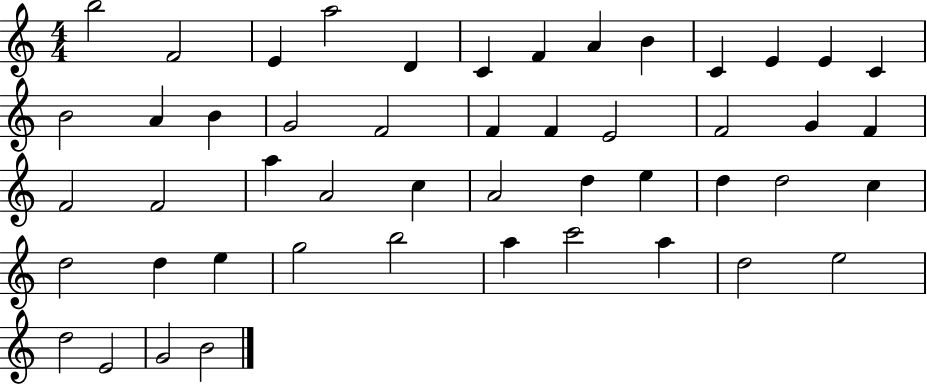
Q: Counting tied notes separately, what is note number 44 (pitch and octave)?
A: D5